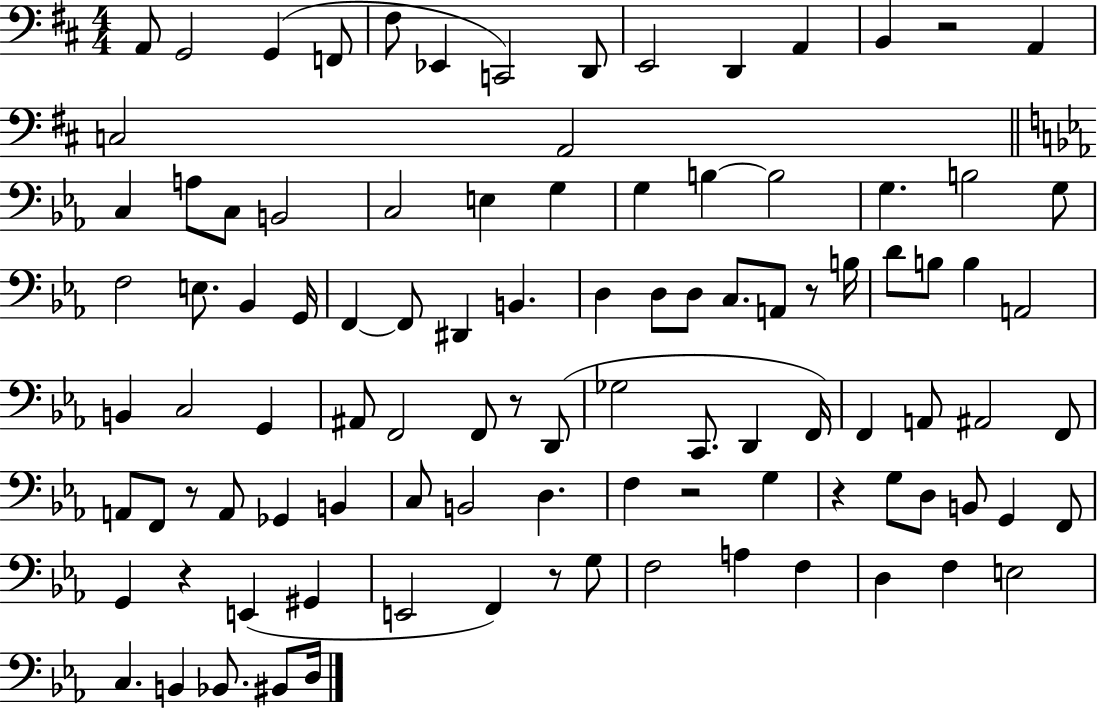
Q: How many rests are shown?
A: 8